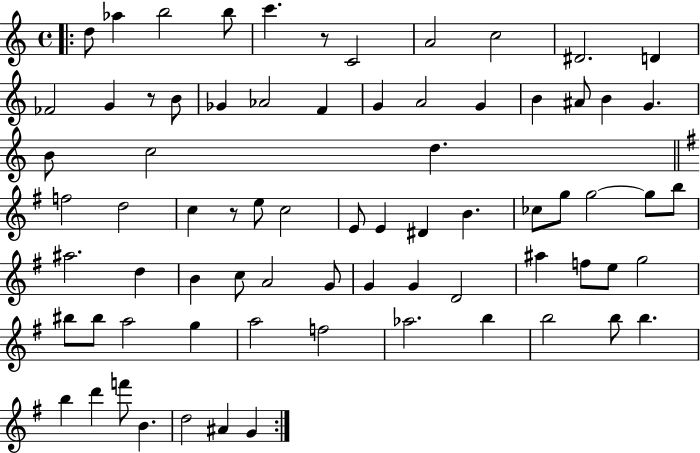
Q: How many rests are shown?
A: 3